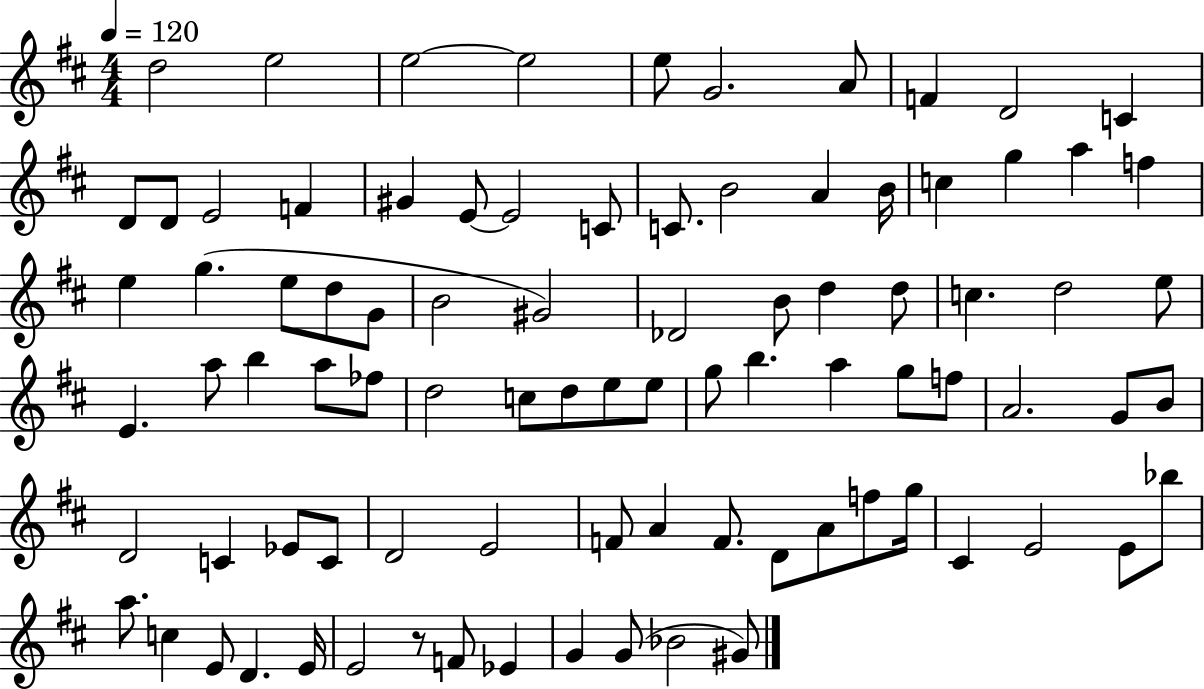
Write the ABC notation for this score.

X:1
T:
M:4/4
L:1/8
Q:1/4=120
K:D
d4 e4 | e4- e4 | e G6 A | =F2 D4 =C2 |
D D E4 =F2 | ^G2 E- E4 =C | =C3/2 B4 A2 B/2 | =c2 g2 a2 =f2 |
e2 (g3 e d G | B4 ^G4) | _D4 B =d2 =d | =c3 d4 e |
E3 a b2 a _f | d4 =c d e e | g b3 a2 g =f | A6 G B |
D4 =C2 _E =C | D4 E4 | =F A2 =F3/2 D A =f g/2 | C2 E4 E _b |
a3/2 =c2 E D3 E/2 | E4 z =F _E2 | G2 (G _B4 ^G) |]